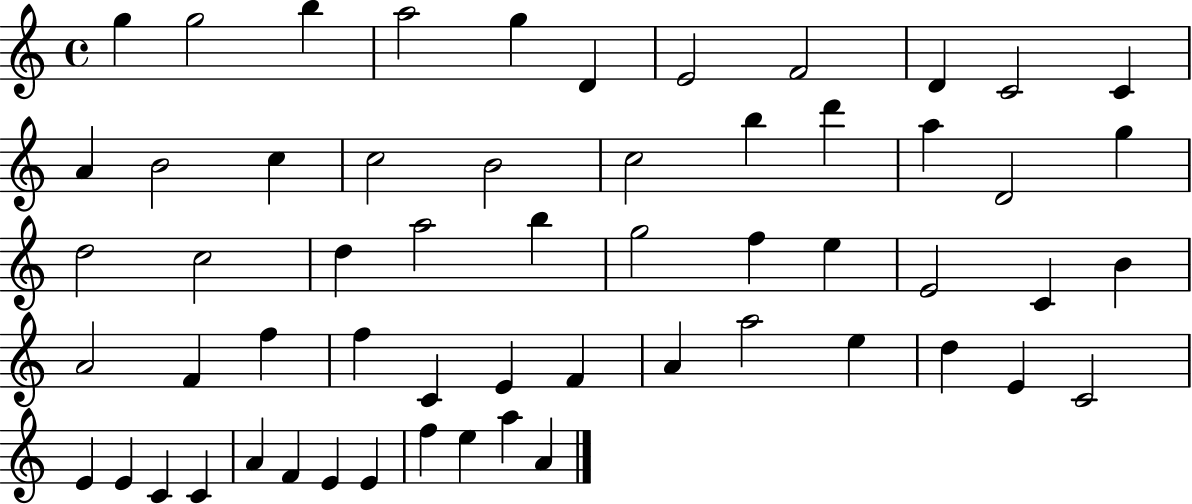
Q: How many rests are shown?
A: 0